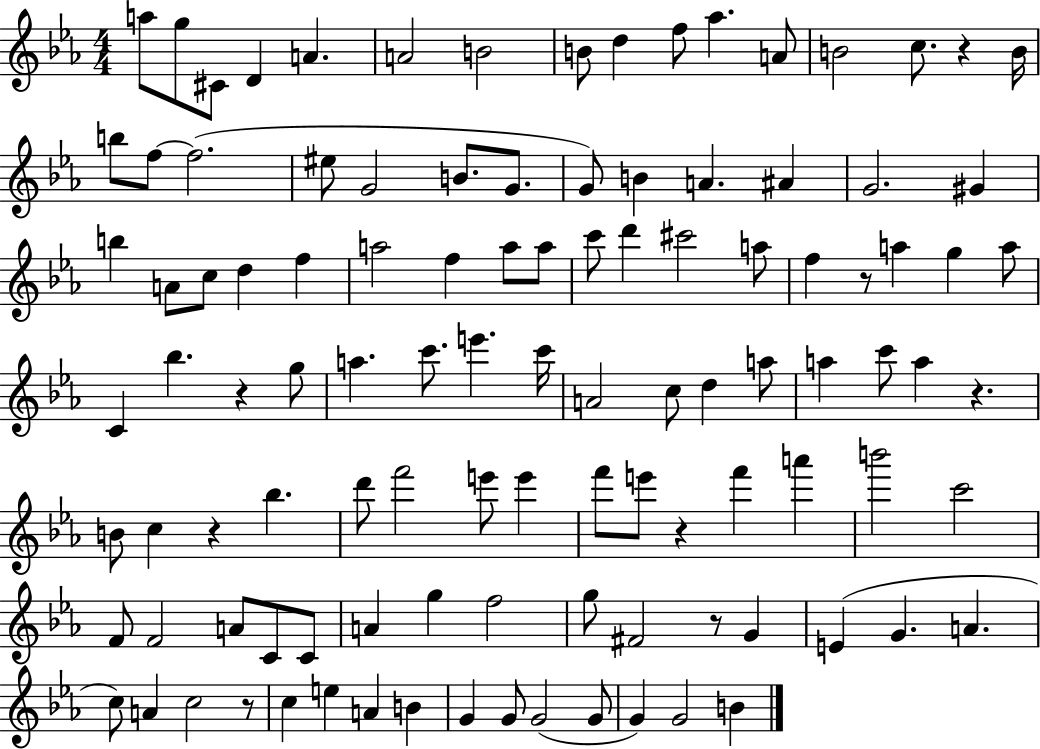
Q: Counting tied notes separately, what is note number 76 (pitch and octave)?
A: C4